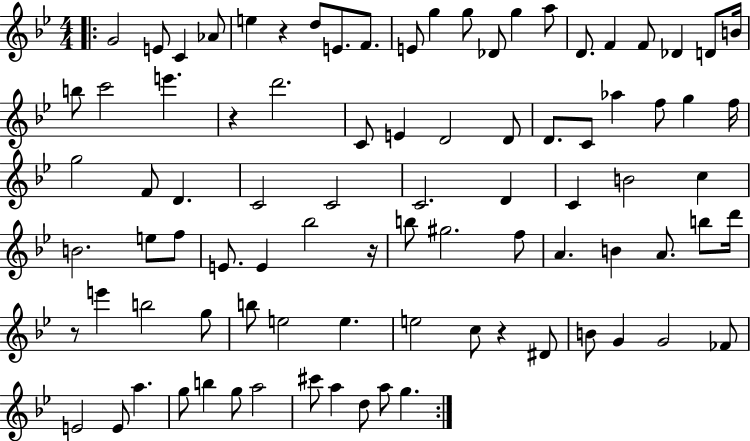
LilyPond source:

{
  \clef treble
  \numericTimeSignature
  \time 4/4
  \key bes \major
  \repeat volta 2 { \bar ".|:" g'2 e'8 c'4 aes'8 | e''4 r4 d''8 e'8. f'8. | e'8 g''4 g''8 des'8 g''4 a''8 | d'8. f'4 f'8 des'4 d'8 b'16 | \break b''8 c'''2 e'''4. | r4 d'''2. | c'8 e'4 d'2 d'8 | d'8. c'8 aes''4 f''8 g''4 f''16 | \break g''2 f'8 d'4. | c'2 c'2 | c'2. d'4 | c'4 b'2 c''4 | \break b'2. e''8 f''8 | e'8. e'4 bes''2 r16 | b''8 gis''2. f''8 | a'4. b'4 a'8. b''8 d'''16 | \break r8 e'''4 b''2 g''8 | b''8 e''2 e''4. | e''2 c''8 r4 dis'8 | b'8 g'4 g'2 fes'8 | \break e'2 e'8 a''4. | g''8 b''4 g''8 a''2 | cis'''8 a''4 d''8 a''8 g''4. | }
}